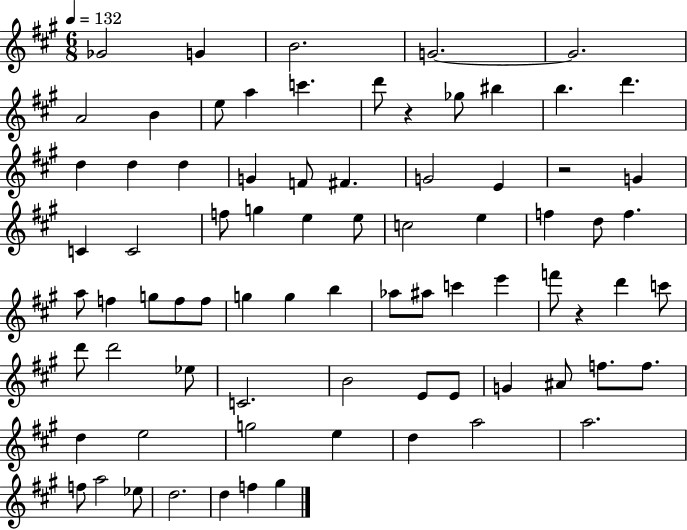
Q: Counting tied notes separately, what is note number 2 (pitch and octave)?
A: G4